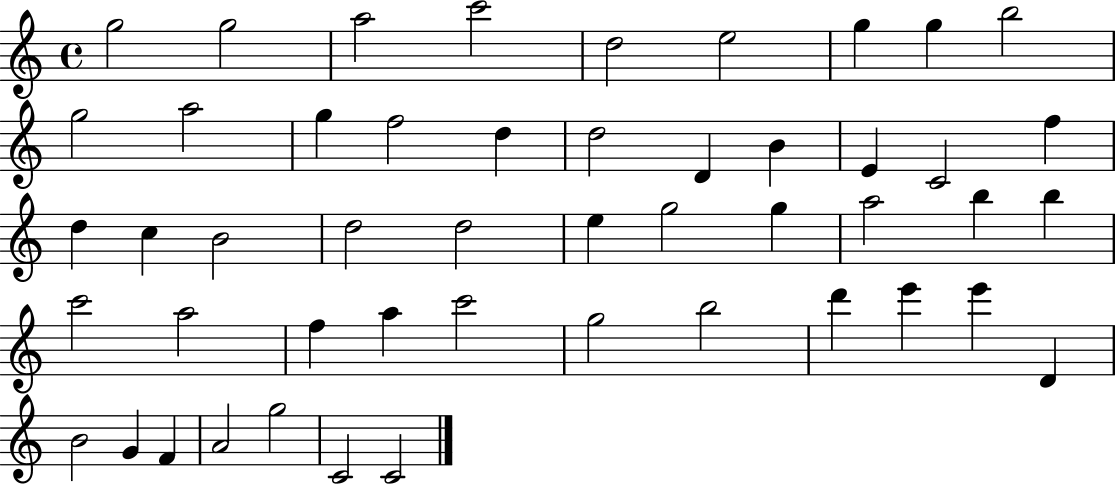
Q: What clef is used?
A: treble